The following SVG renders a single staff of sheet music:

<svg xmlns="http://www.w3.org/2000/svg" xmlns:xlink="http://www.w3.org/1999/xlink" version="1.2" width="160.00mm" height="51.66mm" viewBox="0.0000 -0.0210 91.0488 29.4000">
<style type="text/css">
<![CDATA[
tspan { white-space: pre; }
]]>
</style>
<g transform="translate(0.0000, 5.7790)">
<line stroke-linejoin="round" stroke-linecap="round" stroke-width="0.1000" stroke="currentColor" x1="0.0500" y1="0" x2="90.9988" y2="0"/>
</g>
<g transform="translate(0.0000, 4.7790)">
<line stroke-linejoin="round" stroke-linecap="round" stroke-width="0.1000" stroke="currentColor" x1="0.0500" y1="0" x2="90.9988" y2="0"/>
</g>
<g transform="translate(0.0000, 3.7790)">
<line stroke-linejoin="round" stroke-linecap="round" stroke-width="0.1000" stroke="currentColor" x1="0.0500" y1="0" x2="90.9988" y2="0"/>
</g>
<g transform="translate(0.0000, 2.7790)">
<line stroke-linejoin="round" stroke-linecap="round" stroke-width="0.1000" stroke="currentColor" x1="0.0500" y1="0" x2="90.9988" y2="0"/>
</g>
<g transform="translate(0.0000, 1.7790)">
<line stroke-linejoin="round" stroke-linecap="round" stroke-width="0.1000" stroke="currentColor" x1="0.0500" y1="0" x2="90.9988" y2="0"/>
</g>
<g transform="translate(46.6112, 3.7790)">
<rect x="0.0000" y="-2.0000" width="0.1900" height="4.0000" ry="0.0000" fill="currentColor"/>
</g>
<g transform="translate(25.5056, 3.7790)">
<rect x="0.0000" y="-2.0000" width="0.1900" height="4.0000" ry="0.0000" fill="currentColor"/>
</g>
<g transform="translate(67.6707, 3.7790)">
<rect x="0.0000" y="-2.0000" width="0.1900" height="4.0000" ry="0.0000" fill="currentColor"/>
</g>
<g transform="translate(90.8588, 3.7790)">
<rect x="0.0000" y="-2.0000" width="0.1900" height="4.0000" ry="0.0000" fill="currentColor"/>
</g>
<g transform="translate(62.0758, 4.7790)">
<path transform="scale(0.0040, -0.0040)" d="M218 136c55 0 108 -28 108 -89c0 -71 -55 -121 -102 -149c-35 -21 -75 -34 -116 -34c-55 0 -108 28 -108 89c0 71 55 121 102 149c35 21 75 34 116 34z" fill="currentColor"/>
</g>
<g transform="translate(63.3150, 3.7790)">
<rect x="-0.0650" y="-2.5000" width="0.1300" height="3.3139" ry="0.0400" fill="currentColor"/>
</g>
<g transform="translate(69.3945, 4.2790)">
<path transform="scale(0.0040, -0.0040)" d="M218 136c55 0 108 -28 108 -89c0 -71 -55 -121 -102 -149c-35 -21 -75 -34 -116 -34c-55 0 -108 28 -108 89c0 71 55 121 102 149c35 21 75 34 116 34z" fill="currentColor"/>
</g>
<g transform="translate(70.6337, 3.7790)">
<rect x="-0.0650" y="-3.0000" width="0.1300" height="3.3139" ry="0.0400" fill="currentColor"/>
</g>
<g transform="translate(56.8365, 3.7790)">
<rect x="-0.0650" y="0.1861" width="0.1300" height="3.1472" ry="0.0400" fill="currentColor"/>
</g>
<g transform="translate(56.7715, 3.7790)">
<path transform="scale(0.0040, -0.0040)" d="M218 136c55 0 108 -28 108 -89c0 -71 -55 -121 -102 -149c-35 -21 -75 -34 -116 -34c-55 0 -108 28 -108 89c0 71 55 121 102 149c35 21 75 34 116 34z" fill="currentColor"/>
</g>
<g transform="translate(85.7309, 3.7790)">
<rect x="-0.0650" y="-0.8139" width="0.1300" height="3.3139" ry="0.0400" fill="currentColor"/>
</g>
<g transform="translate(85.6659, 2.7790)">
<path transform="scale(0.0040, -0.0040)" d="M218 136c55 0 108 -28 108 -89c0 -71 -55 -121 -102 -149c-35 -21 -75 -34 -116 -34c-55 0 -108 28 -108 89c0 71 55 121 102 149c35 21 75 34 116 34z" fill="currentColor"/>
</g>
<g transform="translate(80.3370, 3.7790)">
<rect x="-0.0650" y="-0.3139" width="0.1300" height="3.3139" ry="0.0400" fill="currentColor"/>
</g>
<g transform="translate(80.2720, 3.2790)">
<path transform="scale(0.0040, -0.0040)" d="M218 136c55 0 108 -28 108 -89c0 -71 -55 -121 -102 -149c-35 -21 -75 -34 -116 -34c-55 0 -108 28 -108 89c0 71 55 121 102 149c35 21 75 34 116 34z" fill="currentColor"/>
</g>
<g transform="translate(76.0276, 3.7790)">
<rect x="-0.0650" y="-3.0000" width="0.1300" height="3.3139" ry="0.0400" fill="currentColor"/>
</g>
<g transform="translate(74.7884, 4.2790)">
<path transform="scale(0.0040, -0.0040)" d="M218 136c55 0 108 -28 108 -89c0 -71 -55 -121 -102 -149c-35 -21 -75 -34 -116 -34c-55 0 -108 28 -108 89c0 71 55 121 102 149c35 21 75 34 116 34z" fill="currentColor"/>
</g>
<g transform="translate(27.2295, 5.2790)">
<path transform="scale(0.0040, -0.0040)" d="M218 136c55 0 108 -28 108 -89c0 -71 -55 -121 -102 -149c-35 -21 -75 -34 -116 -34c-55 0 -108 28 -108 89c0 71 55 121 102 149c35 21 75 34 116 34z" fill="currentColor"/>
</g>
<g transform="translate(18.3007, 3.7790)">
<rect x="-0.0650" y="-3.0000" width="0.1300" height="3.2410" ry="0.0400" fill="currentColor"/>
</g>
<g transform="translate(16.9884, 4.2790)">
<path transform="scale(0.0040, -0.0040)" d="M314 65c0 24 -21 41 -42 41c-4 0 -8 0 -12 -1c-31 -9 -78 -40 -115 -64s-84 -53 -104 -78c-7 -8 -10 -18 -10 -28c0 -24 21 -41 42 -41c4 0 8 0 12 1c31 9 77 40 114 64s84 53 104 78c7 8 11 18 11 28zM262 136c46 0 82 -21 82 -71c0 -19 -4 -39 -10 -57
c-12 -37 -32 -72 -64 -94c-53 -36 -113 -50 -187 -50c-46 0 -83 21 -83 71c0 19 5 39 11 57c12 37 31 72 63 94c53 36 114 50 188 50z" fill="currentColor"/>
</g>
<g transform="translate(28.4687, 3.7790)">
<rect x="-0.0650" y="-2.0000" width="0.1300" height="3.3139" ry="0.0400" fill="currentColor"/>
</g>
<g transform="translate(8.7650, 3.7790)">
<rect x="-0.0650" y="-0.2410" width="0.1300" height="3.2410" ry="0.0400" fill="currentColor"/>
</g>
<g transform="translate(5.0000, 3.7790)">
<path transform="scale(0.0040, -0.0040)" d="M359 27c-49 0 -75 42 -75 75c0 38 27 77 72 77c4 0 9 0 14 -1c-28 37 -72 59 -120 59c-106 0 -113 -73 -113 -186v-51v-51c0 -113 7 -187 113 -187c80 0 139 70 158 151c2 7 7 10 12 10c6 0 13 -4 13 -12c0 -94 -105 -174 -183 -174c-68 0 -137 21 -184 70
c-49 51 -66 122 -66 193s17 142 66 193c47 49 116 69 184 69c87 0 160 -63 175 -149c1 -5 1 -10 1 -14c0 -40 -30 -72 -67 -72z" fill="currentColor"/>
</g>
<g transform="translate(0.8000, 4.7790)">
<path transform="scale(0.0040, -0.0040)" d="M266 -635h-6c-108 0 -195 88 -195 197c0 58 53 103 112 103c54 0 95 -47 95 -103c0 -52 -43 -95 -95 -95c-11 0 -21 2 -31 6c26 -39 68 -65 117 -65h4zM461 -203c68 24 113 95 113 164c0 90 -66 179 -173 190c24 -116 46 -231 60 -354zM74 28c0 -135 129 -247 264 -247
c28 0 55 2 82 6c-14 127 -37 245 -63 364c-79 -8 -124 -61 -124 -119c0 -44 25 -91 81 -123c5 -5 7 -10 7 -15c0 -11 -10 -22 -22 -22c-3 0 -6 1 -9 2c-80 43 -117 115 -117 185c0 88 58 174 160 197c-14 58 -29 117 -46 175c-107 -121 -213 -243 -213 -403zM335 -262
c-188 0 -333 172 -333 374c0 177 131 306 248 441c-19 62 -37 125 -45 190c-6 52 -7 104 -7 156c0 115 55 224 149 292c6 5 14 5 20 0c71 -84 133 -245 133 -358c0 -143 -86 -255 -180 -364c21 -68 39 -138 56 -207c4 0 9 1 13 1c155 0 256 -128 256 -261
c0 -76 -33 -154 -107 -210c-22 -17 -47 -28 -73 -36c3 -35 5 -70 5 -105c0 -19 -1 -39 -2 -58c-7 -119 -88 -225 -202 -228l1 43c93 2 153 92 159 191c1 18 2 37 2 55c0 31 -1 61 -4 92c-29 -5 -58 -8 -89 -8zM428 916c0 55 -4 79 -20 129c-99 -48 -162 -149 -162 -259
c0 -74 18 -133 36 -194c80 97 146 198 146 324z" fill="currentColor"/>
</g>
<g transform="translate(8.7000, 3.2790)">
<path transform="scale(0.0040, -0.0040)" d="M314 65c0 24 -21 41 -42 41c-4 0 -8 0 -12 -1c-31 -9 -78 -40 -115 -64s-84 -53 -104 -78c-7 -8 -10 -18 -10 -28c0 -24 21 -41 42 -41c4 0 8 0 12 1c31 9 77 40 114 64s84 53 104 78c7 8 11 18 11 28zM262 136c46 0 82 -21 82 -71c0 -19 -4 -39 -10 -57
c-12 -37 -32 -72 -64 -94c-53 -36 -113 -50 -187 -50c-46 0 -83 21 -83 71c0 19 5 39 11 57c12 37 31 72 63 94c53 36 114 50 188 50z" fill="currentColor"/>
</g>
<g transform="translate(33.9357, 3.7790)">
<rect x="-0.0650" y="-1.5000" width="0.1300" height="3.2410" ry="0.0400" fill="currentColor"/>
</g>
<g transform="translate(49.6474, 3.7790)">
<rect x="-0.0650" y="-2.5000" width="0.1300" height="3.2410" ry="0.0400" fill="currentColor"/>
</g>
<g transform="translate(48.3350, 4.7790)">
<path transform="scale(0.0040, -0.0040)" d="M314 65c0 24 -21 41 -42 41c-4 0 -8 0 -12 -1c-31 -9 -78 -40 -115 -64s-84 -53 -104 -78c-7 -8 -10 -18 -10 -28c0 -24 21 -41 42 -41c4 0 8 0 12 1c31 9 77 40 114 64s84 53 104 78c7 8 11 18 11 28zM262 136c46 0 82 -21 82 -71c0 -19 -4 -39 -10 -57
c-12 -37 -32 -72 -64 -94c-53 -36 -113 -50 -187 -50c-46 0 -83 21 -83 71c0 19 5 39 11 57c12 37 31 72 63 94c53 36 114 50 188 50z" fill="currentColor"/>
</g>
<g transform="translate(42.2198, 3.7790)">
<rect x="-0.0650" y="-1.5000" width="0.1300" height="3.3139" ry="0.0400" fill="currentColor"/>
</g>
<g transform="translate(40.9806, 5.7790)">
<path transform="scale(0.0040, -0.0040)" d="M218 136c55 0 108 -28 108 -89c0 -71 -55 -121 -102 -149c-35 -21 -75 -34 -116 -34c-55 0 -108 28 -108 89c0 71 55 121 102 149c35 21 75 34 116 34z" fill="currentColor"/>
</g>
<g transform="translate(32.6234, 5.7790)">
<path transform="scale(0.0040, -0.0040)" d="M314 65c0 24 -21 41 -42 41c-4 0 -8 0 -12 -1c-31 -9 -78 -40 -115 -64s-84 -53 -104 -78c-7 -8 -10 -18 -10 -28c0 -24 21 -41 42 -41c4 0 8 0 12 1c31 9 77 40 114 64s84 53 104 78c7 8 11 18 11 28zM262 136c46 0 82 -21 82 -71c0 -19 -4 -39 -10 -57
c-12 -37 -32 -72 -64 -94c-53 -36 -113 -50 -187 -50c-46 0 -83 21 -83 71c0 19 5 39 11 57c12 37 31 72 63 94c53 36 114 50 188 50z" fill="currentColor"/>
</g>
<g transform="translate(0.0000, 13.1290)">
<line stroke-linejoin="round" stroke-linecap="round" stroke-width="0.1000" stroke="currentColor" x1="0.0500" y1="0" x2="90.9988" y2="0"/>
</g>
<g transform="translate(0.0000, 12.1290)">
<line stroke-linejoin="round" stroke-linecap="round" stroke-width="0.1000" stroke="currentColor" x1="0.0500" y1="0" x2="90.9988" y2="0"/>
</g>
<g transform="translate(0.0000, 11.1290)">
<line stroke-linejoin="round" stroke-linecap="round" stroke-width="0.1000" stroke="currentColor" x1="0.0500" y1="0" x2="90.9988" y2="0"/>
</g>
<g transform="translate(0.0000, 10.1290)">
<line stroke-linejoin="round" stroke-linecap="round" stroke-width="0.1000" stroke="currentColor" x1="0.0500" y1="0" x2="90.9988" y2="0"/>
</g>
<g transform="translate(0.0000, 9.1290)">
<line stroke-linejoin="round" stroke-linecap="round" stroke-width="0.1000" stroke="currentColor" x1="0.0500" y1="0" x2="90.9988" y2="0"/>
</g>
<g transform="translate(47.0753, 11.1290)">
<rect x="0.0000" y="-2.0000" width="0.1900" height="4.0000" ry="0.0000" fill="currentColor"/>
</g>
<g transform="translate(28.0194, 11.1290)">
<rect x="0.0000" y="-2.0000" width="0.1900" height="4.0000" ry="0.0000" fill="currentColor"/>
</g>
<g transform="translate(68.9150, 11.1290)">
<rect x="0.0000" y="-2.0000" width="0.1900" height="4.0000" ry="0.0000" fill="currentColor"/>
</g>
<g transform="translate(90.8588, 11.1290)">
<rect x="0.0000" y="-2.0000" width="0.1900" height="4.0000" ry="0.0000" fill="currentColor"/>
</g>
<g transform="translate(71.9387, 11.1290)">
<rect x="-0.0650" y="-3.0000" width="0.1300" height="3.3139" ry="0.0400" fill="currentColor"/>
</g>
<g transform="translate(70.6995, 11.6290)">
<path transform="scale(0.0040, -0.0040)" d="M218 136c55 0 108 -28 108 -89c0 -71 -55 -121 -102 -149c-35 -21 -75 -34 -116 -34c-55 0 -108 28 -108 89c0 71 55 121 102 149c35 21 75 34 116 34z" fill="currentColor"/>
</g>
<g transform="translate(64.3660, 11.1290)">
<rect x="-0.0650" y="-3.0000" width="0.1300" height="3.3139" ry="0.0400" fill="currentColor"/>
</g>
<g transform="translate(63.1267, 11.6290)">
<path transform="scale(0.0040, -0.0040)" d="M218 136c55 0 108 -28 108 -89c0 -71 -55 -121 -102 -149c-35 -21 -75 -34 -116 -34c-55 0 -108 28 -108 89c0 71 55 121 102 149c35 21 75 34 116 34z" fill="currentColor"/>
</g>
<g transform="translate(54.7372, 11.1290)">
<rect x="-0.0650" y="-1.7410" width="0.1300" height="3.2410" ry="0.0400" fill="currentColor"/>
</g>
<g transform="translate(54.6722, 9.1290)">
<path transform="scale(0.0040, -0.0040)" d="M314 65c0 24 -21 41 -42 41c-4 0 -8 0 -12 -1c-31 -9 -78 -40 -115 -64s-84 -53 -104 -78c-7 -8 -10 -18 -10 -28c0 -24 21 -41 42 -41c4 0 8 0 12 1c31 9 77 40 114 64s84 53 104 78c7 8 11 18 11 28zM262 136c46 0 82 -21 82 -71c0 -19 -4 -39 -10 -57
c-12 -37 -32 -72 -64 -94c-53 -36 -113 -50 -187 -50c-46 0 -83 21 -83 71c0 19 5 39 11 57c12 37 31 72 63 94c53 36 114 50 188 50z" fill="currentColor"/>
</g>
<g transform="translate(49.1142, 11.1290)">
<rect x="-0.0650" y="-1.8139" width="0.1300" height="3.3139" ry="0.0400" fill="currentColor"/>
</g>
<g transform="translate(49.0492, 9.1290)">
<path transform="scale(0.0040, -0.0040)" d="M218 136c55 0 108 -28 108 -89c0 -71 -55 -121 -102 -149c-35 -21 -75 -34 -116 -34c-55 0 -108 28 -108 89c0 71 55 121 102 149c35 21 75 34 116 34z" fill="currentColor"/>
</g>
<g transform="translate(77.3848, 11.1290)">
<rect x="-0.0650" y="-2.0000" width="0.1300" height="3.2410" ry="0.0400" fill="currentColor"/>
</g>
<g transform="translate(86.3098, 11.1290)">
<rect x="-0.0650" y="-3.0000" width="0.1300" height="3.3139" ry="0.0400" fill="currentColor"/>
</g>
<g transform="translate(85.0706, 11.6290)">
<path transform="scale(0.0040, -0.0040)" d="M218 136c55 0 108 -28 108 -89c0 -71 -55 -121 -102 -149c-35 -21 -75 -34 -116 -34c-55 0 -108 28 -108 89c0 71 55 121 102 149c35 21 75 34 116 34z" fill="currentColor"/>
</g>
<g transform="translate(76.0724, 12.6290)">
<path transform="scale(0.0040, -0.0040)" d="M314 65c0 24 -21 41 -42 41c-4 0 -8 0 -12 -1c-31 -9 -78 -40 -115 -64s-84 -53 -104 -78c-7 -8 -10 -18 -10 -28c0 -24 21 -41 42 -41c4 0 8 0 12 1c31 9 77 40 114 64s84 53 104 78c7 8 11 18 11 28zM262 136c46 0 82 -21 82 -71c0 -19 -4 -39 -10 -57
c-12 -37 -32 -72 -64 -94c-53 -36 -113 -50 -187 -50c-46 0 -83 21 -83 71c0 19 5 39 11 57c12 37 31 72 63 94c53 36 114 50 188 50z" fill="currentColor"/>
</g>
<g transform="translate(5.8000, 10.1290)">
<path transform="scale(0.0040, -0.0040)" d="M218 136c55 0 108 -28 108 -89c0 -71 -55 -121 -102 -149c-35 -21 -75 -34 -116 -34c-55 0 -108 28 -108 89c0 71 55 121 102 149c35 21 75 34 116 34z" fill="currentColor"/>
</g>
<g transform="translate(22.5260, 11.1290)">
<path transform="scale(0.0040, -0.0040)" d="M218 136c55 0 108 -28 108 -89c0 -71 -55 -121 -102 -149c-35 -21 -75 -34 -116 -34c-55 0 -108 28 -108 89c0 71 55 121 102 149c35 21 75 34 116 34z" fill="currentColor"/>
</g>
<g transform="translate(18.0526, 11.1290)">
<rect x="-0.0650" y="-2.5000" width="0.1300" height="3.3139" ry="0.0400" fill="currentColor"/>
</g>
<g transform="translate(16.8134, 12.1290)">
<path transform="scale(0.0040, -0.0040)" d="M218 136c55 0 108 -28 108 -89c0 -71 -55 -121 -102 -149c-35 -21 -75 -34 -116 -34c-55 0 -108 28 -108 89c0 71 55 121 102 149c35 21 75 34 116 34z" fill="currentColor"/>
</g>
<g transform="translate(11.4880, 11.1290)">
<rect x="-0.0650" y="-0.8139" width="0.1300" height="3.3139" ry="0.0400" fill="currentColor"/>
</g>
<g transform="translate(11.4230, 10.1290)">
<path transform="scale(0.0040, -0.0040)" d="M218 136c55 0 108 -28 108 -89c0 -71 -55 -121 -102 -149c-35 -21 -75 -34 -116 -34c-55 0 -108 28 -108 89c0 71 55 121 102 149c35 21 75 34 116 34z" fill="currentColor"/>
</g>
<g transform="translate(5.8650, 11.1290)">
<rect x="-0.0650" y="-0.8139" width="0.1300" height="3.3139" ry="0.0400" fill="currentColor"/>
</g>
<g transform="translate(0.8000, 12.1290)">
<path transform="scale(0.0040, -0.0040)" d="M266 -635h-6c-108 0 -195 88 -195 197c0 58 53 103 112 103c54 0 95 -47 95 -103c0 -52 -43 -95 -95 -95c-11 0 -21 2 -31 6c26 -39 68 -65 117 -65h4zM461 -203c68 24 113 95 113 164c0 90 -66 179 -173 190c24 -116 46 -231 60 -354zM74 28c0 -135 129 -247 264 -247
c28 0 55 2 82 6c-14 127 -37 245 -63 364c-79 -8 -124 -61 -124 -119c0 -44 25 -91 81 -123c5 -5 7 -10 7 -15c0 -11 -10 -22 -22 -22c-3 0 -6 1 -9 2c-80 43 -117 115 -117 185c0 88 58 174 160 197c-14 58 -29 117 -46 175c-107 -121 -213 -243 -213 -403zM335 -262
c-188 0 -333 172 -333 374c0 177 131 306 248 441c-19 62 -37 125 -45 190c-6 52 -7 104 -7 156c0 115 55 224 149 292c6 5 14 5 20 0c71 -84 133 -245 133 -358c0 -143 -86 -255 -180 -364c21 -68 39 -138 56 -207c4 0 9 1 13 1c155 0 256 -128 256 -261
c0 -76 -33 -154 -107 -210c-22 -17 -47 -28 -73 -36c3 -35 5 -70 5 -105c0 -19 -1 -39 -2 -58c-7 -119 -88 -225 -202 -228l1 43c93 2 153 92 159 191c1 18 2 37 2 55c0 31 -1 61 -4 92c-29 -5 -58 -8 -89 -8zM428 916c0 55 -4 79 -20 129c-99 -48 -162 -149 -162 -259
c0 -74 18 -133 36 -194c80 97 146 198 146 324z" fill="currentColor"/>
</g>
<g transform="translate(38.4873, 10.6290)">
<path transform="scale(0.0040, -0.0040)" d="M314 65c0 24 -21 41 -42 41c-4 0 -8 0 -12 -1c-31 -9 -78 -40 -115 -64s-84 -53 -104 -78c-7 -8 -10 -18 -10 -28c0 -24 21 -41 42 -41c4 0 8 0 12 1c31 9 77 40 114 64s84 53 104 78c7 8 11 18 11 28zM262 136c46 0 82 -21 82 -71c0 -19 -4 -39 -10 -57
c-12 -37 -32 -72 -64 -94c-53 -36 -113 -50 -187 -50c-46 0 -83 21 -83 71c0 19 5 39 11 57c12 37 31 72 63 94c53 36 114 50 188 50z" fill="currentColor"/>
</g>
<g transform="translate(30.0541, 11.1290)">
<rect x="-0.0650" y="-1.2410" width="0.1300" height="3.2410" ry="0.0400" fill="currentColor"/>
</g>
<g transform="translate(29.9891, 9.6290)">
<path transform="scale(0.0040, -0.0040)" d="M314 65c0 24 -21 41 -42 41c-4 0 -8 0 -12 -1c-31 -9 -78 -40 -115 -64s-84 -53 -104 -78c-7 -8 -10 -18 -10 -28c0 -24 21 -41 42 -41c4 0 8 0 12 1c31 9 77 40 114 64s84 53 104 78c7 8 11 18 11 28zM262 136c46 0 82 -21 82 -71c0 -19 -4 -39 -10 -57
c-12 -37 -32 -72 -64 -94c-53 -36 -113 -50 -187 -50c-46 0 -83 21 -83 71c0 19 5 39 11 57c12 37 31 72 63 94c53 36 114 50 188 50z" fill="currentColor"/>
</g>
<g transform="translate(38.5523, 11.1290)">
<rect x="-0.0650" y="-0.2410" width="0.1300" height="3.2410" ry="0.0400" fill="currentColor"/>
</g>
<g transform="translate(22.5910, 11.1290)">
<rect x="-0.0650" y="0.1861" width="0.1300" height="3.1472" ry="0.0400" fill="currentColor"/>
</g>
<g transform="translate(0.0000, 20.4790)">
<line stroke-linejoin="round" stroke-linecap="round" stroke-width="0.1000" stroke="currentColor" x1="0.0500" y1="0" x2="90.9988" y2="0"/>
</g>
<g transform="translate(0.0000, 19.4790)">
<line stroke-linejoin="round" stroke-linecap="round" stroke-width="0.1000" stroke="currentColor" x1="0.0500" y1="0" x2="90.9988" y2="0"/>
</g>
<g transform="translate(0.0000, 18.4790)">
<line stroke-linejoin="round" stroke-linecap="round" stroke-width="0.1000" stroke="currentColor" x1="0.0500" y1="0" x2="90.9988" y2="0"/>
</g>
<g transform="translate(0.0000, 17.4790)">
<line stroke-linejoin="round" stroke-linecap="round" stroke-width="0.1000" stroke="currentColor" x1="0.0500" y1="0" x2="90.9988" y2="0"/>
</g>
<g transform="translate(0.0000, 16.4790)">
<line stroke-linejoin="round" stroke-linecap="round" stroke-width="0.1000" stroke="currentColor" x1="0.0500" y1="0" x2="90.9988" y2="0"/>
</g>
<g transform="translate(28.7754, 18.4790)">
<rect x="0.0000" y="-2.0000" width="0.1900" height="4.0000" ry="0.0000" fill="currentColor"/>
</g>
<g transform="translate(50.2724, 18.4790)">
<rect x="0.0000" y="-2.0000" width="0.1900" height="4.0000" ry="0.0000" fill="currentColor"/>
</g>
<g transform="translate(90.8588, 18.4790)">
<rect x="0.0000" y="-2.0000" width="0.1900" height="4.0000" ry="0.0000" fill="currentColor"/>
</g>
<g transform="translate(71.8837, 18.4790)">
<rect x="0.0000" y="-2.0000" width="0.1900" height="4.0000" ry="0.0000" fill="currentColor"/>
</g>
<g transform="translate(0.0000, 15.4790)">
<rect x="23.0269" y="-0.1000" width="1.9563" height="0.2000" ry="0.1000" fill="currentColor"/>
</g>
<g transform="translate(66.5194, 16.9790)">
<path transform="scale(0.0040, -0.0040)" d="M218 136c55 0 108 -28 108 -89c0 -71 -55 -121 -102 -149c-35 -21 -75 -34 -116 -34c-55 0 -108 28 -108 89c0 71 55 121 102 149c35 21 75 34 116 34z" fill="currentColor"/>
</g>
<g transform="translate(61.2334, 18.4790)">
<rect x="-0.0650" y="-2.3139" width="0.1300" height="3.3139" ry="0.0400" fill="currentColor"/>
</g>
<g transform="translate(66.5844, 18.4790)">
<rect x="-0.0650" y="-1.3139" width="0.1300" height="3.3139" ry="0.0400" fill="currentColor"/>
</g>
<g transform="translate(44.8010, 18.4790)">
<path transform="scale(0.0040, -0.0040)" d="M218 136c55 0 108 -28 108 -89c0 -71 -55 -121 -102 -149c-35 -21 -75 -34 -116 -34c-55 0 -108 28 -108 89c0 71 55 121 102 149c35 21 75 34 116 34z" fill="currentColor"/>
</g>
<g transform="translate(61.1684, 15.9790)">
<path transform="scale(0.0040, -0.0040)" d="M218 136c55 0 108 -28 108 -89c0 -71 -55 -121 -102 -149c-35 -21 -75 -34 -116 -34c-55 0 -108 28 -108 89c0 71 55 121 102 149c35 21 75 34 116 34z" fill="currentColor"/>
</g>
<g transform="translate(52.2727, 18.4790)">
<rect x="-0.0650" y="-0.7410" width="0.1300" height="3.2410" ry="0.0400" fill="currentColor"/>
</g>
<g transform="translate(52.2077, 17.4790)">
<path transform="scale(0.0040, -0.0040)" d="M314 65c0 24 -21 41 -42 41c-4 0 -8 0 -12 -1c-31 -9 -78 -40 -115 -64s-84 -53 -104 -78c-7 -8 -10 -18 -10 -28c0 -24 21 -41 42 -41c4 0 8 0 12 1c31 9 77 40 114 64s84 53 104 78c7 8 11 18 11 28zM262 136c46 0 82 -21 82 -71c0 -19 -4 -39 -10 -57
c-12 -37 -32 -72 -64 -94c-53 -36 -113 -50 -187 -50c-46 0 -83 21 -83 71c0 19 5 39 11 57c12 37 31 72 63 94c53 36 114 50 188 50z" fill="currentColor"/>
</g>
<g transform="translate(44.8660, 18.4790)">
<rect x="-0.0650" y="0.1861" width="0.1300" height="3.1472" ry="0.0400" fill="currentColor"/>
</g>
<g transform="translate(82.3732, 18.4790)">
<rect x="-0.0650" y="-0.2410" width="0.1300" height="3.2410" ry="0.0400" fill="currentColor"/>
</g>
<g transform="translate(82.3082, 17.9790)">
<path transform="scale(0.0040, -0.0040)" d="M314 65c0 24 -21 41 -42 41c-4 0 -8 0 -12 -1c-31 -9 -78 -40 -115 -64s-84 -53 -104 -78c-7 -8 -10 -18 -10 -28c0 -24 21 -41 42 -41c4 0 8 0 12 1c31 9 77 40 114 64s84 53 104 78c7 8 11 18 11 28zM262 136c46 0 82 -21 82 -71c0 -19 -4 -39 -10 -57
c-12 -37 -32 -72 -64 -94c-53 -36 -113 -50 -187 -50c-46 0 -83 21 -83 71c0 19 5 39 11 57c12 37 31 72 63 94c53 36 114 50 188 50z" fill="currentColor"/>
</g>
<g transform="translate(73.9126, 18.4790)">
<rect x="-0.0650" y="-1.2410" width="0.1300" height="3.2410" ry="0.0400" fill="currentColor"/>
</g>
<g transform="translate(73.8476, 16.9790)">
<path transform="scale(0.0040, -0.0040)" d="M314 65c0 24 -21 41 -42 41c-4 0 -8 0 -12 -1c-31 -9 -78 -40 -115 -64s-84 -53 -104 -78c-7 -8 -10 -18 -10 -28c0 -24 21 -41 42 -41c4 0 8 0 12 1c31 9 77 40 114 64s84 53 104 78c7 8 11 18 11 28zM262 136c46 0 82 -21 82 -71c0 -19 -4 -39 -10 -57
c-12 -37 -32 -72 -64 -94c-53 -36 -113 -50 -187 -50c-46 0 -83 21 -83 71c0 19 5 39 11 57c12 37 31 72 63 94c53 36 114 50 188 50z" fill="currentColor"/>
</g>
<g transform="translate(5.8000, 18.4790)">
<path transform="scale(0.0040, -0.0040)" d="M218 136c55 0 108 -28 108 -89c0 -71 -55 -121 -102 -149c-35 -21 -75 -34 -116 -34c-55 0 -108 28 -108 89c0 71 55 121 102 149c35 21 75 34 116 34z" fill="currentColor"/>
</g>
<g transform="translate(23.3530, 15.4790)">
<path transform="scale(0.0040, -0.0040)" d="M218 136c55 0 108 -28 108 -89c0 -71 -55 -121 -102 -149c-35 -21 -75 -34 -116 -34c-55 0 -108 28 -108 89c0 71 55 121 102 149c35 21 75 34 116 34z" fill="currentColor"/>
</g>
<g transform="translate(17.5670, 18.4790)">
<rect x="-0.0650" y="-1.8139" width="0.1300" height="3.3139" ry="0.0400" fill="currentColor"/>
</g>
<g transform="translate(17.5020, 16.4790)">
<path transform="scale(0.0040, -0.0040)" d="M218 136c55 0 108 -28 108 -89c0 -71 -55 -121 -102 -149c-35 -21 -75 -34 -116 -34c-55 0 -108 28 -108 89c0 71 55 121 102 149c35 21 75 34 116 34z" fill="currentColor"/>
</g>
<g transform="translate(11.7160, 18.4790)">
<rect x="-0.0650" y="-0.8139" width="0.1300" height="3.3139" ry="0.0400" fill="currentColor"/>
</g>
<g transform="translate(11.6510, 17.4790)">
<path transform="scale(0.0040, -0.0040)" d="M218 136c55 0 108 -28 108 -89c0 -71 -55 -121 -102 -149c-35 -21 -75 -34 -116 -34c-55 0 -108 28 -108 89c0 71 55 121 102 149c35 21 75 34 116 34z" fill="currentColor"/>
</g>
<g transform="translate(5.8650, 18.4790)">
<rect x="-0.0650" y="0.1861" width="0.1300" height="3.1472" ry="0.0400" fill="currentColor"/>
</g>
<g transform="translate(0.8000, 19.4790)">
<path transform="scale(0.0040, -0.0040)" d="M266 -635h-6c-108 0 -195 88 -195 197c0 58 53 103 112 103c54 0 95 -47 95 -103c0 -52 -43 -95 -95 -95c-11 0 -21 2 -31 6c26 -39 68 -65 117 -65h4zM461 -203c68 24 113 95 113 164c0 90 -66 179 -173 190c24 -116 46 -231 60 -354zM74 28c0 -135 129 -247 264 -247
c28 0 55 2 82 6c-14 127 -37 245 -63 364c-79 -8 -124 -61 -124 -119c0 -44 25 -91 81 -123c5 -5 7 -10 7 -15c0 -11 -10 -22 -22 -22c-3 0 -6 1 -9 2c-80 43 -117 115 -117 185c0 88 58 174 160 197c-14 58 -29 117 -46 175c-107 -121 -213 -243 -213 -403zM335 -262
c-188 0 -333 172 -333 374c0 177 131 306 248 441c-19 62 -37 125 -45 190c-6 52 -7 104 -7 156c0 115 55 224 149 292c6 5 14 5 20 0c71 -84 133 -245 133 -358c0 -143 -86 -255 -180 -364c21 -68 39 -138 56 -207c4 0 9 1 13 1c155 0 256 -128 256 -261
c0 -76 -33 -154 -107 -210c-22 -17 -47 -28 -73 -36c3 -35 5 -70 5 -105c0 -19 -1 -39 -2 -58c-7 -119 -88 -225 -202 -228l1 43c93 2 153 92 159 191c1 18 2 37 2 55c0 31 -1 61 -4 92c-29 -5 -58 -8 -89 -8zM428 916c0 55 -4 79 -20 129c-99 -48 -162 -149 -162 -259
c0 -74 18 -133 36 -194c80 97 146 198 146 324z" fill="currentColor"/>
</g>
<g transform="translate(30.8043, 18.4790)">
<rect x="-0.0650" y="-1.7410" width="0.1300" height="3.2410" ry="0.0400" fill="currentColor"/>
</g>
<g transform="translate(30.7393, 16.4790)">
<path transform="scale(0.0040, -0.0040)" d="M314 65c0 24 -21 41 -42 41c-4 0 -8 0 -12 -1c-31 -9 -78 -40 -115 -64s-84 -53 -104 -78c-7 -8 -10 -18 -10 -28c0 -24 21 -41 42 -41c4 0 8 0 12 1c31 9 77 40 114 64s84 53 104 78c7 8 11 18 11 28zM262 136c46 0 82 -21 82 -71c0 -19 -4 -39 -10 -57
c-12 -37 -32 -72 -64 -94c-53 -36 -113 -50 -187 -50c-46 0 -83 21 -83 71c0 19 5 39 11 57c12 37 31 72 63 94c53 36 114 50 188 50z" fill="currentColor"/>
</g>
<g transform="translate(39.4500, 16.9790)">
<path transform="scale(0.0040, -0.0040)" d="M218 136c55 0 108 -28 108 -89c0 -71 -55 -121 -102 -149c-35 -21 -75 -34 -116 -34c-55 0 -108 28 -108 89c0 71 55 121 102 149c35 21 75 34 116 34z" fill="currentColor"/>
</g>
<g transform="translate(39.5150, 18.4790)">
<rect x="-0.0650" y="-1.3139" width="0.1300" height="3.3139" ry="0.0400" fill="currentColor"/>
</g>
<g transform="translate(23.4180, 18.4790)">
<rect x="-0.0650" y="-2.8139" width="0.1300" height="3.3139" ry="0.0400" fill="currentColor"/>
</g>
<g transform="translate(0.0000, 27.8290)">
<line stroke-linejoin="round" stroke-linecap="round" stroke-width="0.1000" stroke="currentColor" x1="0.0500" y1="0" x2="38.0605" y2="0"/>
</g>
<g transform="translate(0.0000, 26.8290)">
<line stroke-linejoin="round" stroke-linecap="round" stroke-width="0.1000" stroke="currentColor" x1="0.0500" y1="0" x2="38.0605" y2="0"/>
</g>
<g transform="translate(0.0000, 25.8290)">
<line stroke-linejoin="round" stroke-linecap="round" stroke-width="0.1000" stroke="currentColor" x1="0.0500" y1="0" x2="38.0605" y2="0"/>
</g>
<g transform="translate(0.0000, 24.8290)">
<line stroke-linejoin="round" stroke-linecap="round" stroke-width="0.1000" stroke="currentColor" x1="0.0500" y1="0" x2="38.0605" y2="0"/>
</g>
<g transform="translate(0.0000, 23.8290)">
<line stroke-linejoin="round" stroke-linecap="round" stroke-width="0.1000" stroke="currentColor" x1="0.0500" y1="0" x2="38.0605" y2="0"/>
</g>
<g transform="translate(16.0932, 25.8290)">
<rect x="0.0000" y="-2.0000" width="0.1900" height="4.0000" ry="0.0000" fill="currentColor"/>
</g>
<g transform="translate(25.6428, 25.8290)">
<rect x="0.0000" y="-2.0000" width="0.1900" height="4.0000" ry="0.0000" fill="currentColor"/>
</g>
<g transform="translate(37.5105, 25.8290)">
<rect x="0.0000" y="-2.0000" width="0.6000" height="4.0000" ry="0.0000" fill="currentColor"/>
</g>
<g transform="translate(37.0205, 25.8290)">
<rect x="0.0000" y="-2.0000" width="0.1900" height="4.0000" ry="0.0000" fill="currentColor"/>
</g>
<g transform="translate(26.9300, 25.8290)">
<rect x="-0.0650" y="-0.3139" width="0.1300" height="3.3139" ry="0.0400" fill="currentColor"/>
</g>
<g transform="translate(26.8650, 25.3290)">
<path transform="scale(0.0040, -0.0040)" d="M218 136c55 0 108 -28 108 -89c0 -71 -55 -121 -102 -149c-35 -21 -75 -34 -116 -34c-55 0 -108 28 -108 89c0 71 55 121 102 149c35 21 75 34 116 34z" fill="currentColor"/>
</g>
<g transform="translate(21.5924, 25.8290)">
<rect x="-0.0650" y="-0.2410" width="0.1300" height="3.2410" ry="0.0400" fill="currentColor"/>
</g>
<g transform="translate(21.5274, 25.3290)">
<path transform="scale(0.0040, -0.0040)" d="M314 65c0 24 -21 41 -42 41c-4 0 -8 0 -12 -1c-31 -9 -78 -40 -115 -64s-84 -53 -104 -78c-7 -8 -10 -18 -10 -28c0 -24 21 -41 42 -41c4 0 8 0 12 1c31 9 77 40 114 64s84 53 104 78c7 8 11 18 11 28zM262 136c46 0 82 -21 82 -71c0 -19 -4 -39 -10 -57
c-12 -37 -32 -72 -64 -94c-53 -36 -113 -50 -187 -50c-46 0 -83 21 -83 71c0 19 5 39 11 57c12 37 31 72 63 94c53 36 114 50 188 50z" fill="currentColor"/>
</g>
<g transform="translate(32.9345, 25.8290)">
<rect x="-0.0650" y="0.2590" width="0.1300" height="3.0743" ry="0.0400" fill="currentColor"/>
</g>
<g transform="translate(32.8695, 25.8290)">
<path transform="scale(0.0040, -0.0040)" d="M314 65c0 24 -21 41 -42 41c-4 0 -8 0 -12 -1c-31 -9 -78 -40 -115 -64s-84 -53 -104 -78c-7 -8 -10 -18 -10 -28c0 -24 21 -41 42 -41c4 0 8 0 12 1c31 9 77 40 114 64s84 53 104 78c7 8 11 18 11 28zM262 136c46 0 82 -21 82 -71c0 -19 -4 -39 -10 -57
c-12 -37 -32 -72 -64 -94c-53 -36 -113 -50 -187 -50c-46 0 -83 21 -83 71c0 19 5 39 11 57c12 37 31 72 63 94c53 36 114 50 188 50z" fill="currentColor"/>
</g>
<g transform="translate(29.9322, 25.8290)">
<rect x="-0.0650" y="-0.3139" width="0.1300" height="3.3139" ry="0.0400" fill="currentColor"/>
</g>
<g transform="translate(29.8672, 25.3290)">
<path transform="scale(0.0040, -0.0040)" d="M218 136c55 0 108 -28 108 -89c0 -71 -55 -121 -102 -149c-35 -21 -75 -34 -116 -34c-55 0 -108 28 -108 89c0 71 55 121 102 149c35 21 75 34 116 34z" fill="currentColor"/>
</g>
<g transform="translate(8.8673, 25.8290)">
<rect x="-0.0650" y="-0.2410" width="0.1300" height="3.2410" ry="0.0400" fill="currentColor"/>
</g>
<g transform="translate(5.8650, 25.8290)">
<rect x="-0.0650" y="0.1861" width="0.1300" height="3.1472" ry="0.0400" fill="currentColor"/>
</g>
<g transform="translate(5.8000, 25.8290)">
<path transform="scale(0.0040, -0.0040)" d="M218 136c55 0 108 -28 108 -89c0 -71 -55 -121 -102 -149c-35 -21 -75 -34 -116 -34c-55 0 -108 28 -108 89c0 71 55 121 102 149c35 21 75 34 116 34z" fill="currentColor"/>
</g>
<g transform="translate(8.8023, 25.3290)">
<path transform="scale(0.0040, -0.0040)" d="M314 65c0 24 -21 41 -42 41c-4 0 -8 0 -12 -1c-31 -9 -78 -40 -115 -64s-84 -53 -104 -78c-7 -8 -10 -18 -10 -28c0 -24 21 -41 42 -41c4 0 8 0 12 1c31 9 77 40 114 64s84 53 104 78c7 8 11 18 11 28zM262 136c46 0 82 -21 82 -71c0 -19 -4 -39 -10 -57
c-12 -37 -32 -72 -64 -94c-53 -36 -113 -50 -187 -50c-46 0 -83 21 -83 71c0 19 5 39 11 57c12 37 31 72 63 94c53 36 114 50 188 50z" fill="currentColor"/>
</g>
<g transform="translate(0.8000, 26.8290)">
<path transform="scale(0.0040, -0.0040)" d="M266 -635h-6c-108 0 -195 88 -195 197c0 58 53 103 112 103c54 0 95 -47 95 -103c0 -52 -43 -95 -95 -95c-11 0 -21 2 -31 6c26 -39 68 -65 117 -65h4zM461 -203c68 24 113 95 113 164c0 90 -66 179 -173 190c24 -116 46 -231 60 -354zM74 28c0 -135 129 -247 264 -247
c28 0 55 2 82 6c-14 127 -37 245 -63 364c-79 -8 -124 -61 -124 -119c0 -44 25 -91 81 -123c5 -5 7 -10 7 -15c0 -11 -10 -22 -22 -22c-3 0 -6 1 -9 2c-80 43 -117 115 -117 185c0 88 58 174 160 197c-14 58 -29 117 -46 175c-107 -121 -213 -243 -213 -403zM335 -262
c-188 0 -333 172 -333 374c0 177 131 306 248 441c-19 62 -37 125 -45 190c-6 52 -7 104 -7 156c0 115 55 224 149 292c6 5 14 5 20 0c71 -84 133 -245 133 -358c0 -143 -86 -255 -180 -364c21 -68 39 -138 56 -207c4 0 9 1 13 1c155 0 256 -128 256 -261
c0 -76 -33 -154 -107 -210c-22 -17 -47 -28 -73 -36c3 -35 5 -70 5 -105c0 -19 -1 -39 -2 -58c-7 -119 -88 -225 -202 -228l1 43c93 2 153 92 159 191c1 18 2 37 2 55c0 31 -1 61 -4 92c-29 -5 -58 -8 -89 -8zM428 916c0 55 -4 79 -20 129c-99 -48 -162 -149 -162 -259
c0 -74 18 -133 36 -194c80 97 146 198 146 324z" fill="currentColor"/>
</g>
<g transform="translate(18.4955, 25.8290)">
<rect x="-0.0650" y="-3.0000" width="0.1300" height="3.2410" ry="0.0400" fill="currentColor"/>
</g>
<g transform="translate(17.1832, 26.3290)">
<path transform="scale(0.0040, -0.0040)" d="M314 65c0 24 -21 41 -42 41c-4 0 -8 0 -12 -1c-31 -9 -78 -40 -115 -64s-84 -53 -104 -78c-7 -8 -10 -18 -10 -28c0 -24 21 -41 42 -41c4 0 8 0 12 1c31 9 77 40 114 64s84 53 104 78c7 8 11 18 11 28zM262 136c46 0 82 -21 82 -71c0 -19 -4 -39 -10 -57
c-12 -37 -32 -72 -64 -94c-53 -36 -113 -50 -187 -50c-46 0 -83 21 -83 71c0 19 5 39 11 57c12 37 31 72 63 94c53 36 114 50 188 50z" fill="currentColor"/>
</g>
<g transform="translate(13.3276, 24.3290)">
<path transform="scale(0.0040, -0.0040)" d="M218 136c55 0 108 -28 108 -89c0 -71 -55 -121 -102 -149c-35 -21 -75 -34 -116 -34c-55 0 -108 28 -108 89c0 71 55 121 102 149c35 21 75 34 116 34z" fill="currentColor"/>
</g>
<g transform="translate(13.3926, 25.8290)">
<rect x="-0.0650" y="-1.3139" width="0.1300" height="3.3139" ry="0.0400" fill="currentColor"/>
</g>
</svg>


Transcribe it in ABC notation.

X:1
T:
M:C
L:1/8
K:C
c4 A4 | F2 E4 E2 | G4 B2 G2 | A2 A2 c2 d2 |
d2 d2 G2 B2 | e4 c4 | f2 f4 A2 | A2 F4 A2 |
B2 d2 f2 a2 | f4 e2 B2 | d4 g2 e2 | e4 c4 |
B2 c4 e2 | A4 c4 | c2 c2 B4 |]